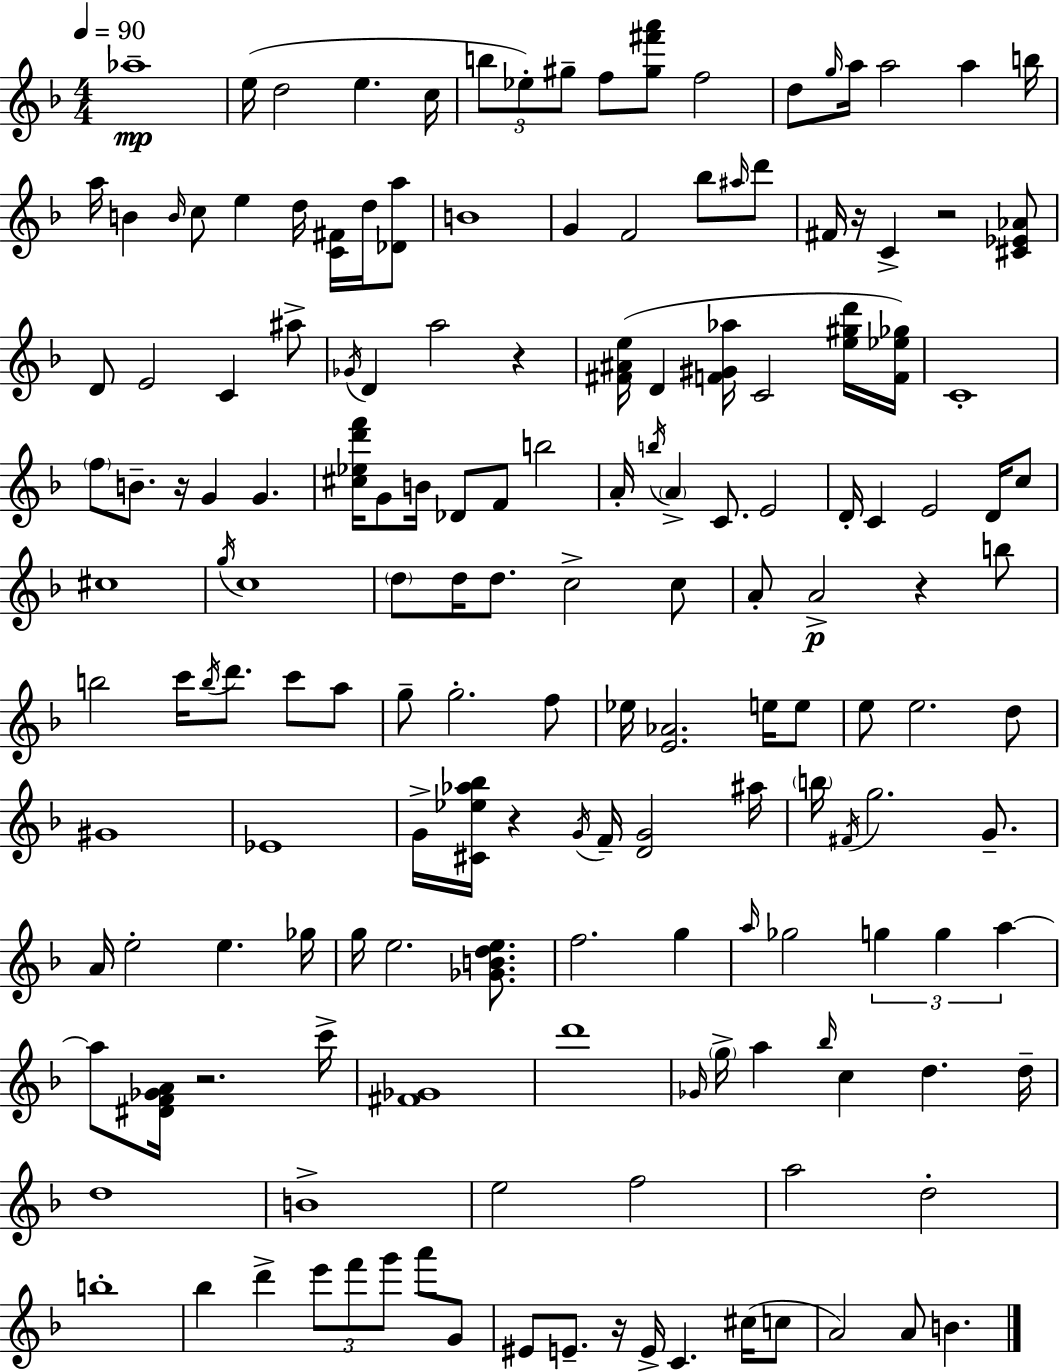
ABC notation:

X:1
T:
M:4/4
L:1/8
Q:1/4=90
K:F
!mp!!tenuto!_a8 | (e/2 d4 e3 c/2 | (3=b ._e) !tenuto!^g f [^g^f'a'] =f4 | d {g/2} a/2 a4 a2 =b/2 |
a/2 =B2 {=B/2} c e2 d/2 [C^F]/2 d/2 [_Da] | =B8 | G2 F4 b {^a/2} d' | ^F/2 z/2 !accent!C2 z4 [^C_E_A] |
D E4 C2 !accent!^a | {/_G/2} D2 a4 z2 | ([^F^Ae]/2 D2 [=F^G_a]/2 C4 [e^gd']/2 [=F_e_g]/2) | .C8 |
f !tenuto!=B3/2 z/2 G2 G3 | [^c_ed'f']/2 G =B/2 _D F =b4 | .A/2 {/=b/2} !accent!A2 C3/2 E4 | .D/2 C2 E4 D/2 c |
^c8 | {/g/2} c8 | d d/2 d3/2 !accent!c4 c | .A !p!!accent!A4 z2 =b |
=b4 c'/2 {/=b/2} d'3/2 c' a | !tenuto!g .g6 f | _e/2 [=E_A]6 =e/2 =e | e e6 d |
^G8 | _E8 | !accent!G/2 [^C_e_ab]/2 z2 {/G/2} !tenuto!F/2 [DG]4 ^a/2 | =b/2 {/^F/2} g6 !tenuto!G3/2 |
A/2 .e4 e3 _g/2 | g/2 e6 [_G=Bde]3/2 | f6 g2 | {a/2} _g4 (3=g2 =g2 a2- |
a [^DF_GA]/2 z6 !accent!c'/2 | [^F_G]8 | d'8 | {_G/2} !accent!=g/2 a2 {b/2} c2 d3 !tenuto!d/2 |
d8 | !accent!=B8 | e4 f4 | a4 .d4 |
.=b8 | b2 !accent!d'2 (3e' f' g' a' G | ^E !tenuto!=E3/2 z/2 !accent!=E/2 C3 (^c/2 =c | A4) A =B3 |]